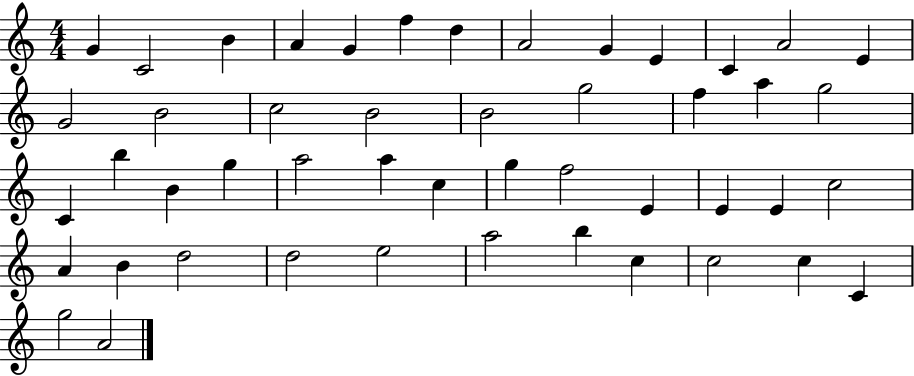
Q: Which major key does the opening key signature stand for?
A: C major